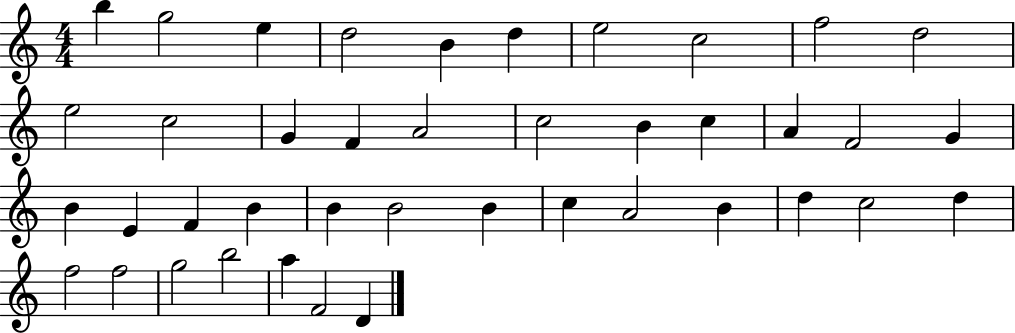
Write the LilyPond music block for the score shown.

{
  \clef treble
  \numericTimeSignature
  \time 4/4
  \key c \major
  b''4 g''2 e''4 | d''2 b'4 d''4 | e''2 c''2 | f''2 d''2 | \break e''2 c''2 | g'4 f'4 a'2 | c''2 b'4 c''4 | a'4 f'2 g'4 | \break b'4 e'4 f'4 b'4 | b'4 b'2 b'4 | c''4 a'2 b'4 | d''4 c''2 d''4 | \break f''2 f''2 | g''2 b''2 | a''4 f'2 d'4 | \bar "|."
}